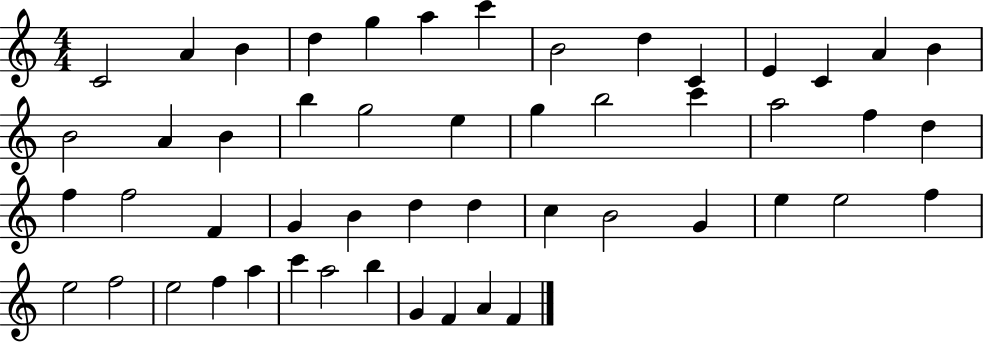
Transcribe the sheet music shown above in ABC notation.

X:1
T:
M:4/4
L:1/8
K:C
C4 A2 B2 | d2 g2 a2 c'2 | B4 d2 C2 | E2 C2 A2 B2 |
B4 A2 B2 | b2 g4 e2 | g2 b4 c'2 | a4 f2 d2 |
f2 f4 F2 | G2 B2 d2 d2 | c2 B4 G2 | e2 e4 f2 |
e4 f4 | e4 f2 a2 | c'2 a4 b2 | G2 F2 A2 F2 |]